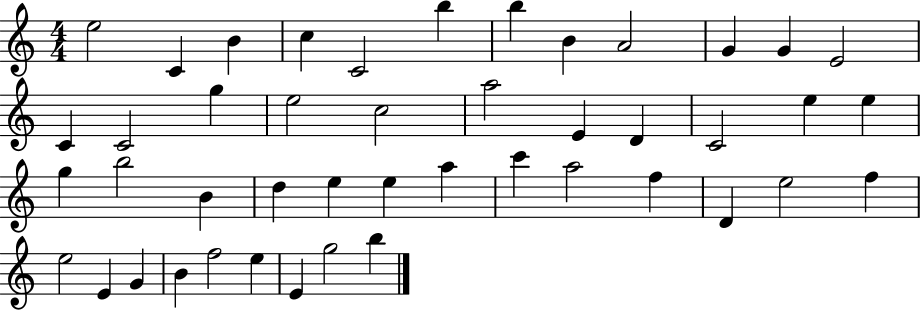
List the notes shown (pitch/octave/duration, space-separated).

E5/h C4/q B4/q C5/q C4/h B5/q B5/q B4/q A4/h G4/q G4/q E4/h C4/q C4/h G5/q E5/h C5/h A5/h E4/q D4/q C4/h E5/q E5/q G5/q B5/h B4/q D5/q E5/q E5/q A5/q C6/q A5/h F5/q D4/q E5/h F5/q E5/h E4/q G4/q B4/q F5/h E5/q E4/q G5/h B5/q